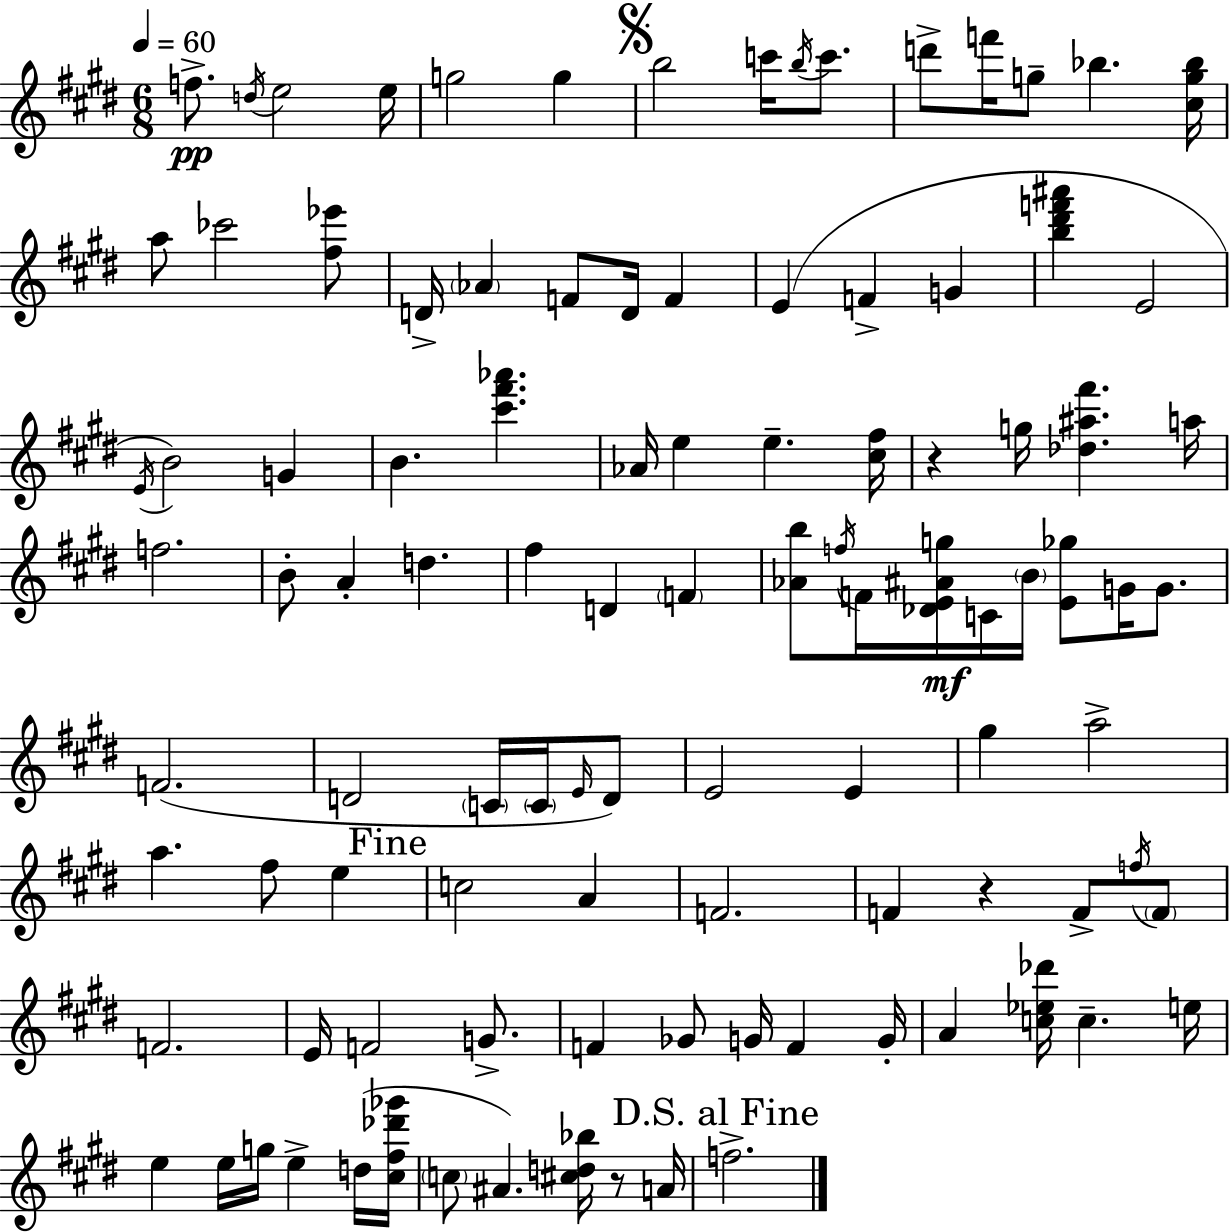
F5/e. {D5/s} E5/h E5/s G5/h G5/q B5/h C6/s {B5/s} C6/e. D6/e F6/s G5/e Bb5/q. [C#5,G5,Bb5]/s A5/e Cb6/h [F#5,Eb6]/e D4/s Ab4/q F4/e D4/s F4/q E4/q F4/q G4/q [B5,D#6,F6,A#6]/q E4/h {E4/s} B4/h G4/q B4/q. [C#6,F#6,Ab6]/q. Ab4/s E5/q E5/q. [C#5,F#5]/s R/q G5/s [Db5,A#5,F#6]/q. A5/s F5/h. B4/e A4/q D5/q. F#5/q D4/q F4/q [Ab4,B5]/e {F5/s} F4/s [Db4,E4,A#4,G5]/s C4/s B4/s [E4,Gb5]/e G4/s G4/e. F4/h. D4/h C4/s C4/s {E4/s} D4/e E4/h E4/q G#5/q A5/h A5/q. F#5/e E5/q C5/h A4/q F4/h. F4/q R/q F4/e {F5/s} F4/e F4/h. E4/s F4/h G4/e. F4/q Gb4/e G4/s F4/q G4/s A4/q [C5,Eb5,Db6]/s C5/q. E5/s E5/q E5/s G5/s E5/q D5/s [C#5,F#5,Db6,Gb6]/s C5/e A#4/q. [C#5,D5,Bb5]/s R/e A4/s F5/h.